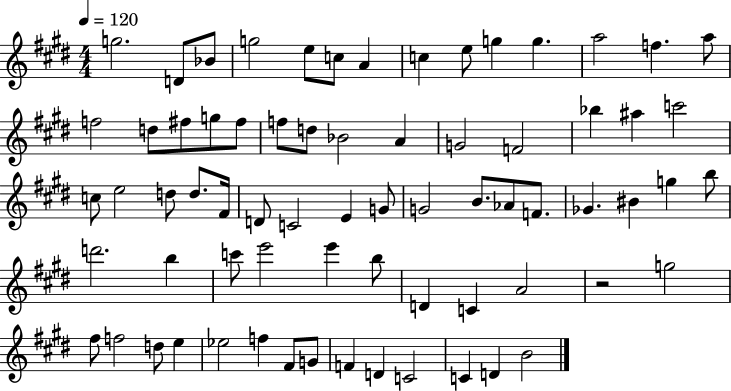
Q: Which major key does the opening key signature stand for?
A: E major